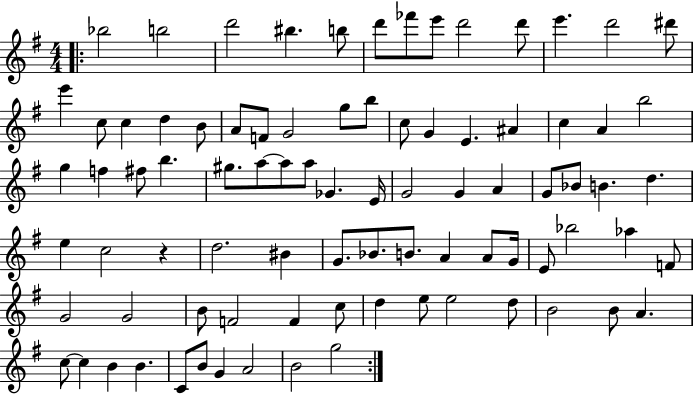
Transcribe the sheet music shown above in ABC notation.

X:1
T:
M:4/4
L:1/8
K:G
|: _b4 =b4 | d'4 ^b3 =b | d' _f' e' d'4 d' | e'3 d'4 ^d' |
e'2 c c2 d2 B | A =F G4 g b | c G2 E3 ^A2 | c2 A2 b4 |
g2 =f2 ^f b3 | ^g3/2 a- a a _G3 E/2 | G4 G2 A2 | G _B =B3 d3 |
e2 c4 z2 | d6 ^B2 | G3/2 _B3/2 =B3/2 A2 A G/2 | E _b4 _a2 =F |
G4 G4 | B =F4 =F2 c | d2 e e4 d | B4 B A3 |
c- c2 B2 B3 | C B G2 A4 | B4 g4 :|